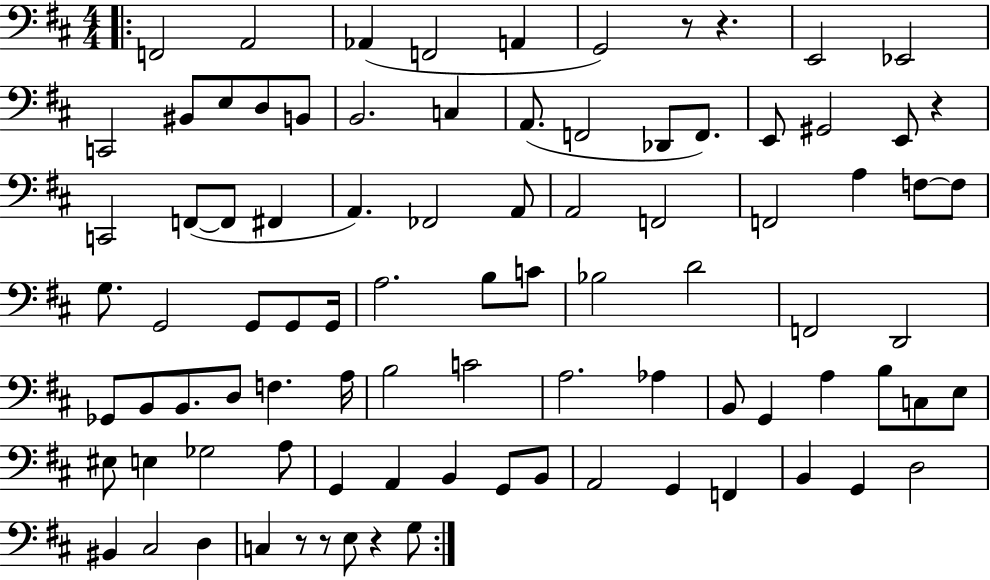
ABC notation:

X:1
T:
M:4/4
L:1/8
K:D clef=bass
|: =F,,4 A,,4 | (_A,,2 =F,,4 =A,,2 | G,,4) z z3 | E,,4 _E,,4 |
=C,,4 ^B,, E, D, =B,, | B,,6 =C,2 | (A,,3/2 =F,,4 _D,, =F,,3/2) | E,, ^G,,4 E,, z2 |
=C,,4 (=F,,- =F,, ^F,,2 | A,,3) _F,,4 A,, | A,,4 =F,,4 | =F,,4 A,2 =F,- =F, |
G,3/2 G,,4 G,, G,, G,,/2 | A,6 B, =C | _B,4 D4 | =F,,4 D,,4 |
_G,, B,, B,,3/2 D, =F,3 A,/2 | B,4 =C4 | A,6 _A,2 | B,, G,,2 A,2 B, =C, E, |
^E, =E,2 _G,4 A, | G,,2 A,,2 B,,2 G,, B,, | A,,4 G,,2 =F,,2 | B,,2 G,,2 D,4 |
^B,,2 C,4 D,2 | =C,2 z z E, z2 G, :|